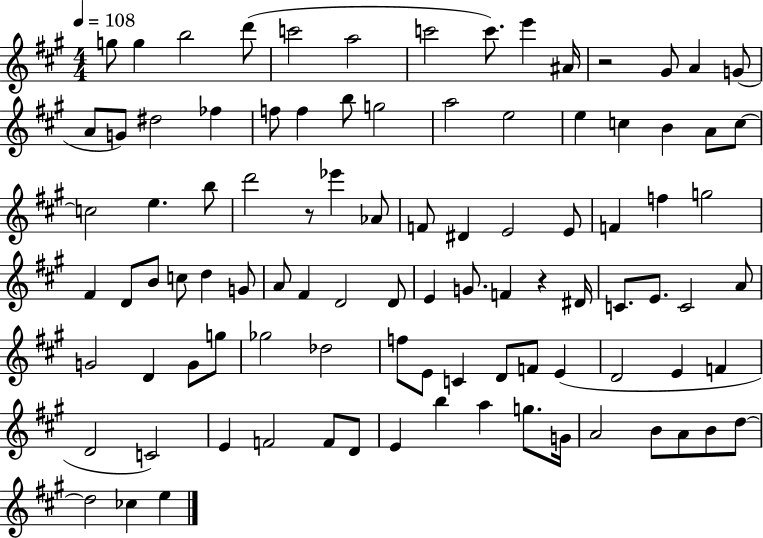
X:1
T:
M:4/4
L:1/8
Q:1/4=108
K:A
=g =g2 b4 (d' | =c'4 a4 | =c'4 =c'3/2) e'2 ^A/2 | z4 G A2 (=G |
A =G) ^d4 _f2 | =f =f2 b =g4 | a4 e4 | e2 =c2 B2 A =c- |
=c4 e3 b | d'4 z _e'2 _A | =F ^D2 E4 E | =F2 =f2 =g4 |
F2 D B =c d2 =G | A F2 D4 D | E2 =G3/2 =F2 z2 ^D/2 | =C3/2 E3/2 =C4 A |
=G4 D2 =G =g | _g4 _d4 | =f E =C2 D =F (E2 | D4 E2 =F2 |
D4 =C4) | E2 =F4 =F D | E2 b2 a2 =g3/2 =G/2 | A4 B A B d- |
d4 _c2 e2 |]